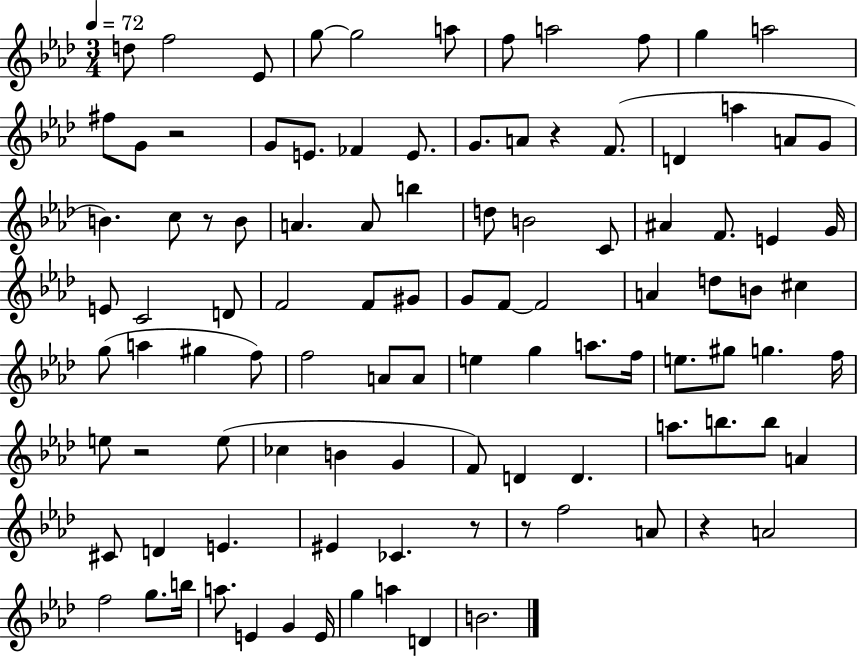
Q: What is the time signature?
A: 3/4